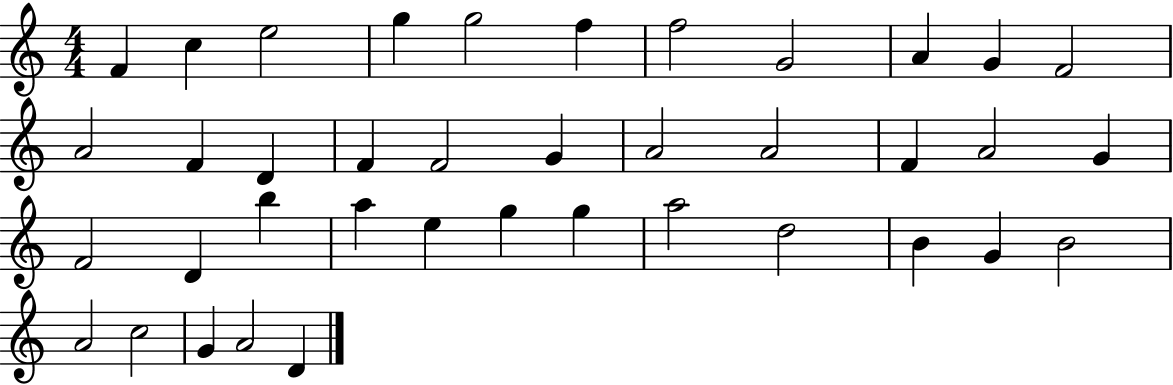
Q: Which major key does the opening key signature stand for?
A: C major